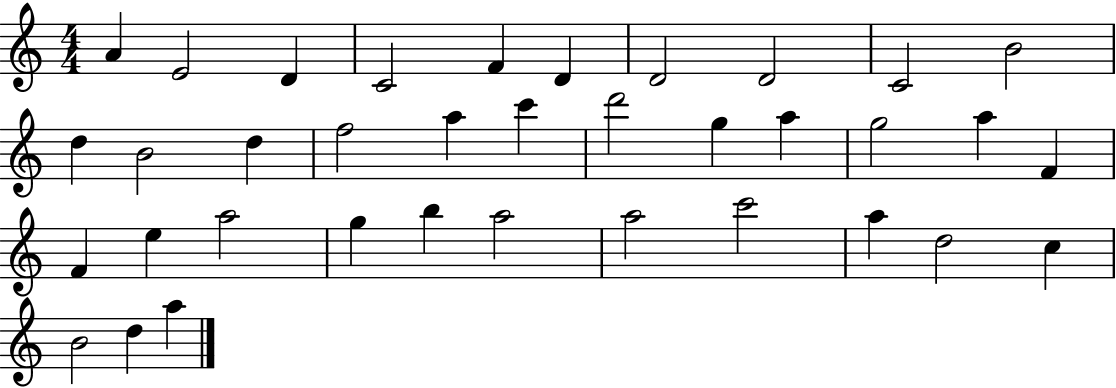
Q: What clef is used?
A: treble